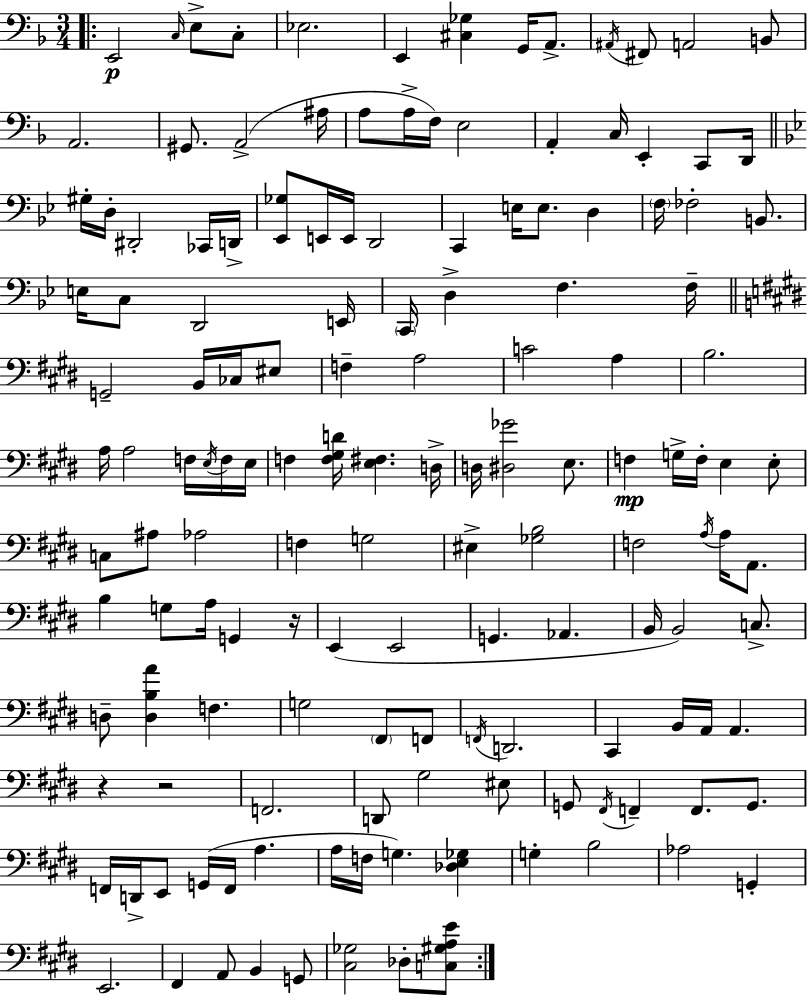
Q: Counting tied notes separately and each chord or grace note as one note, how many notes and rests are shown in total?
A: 145